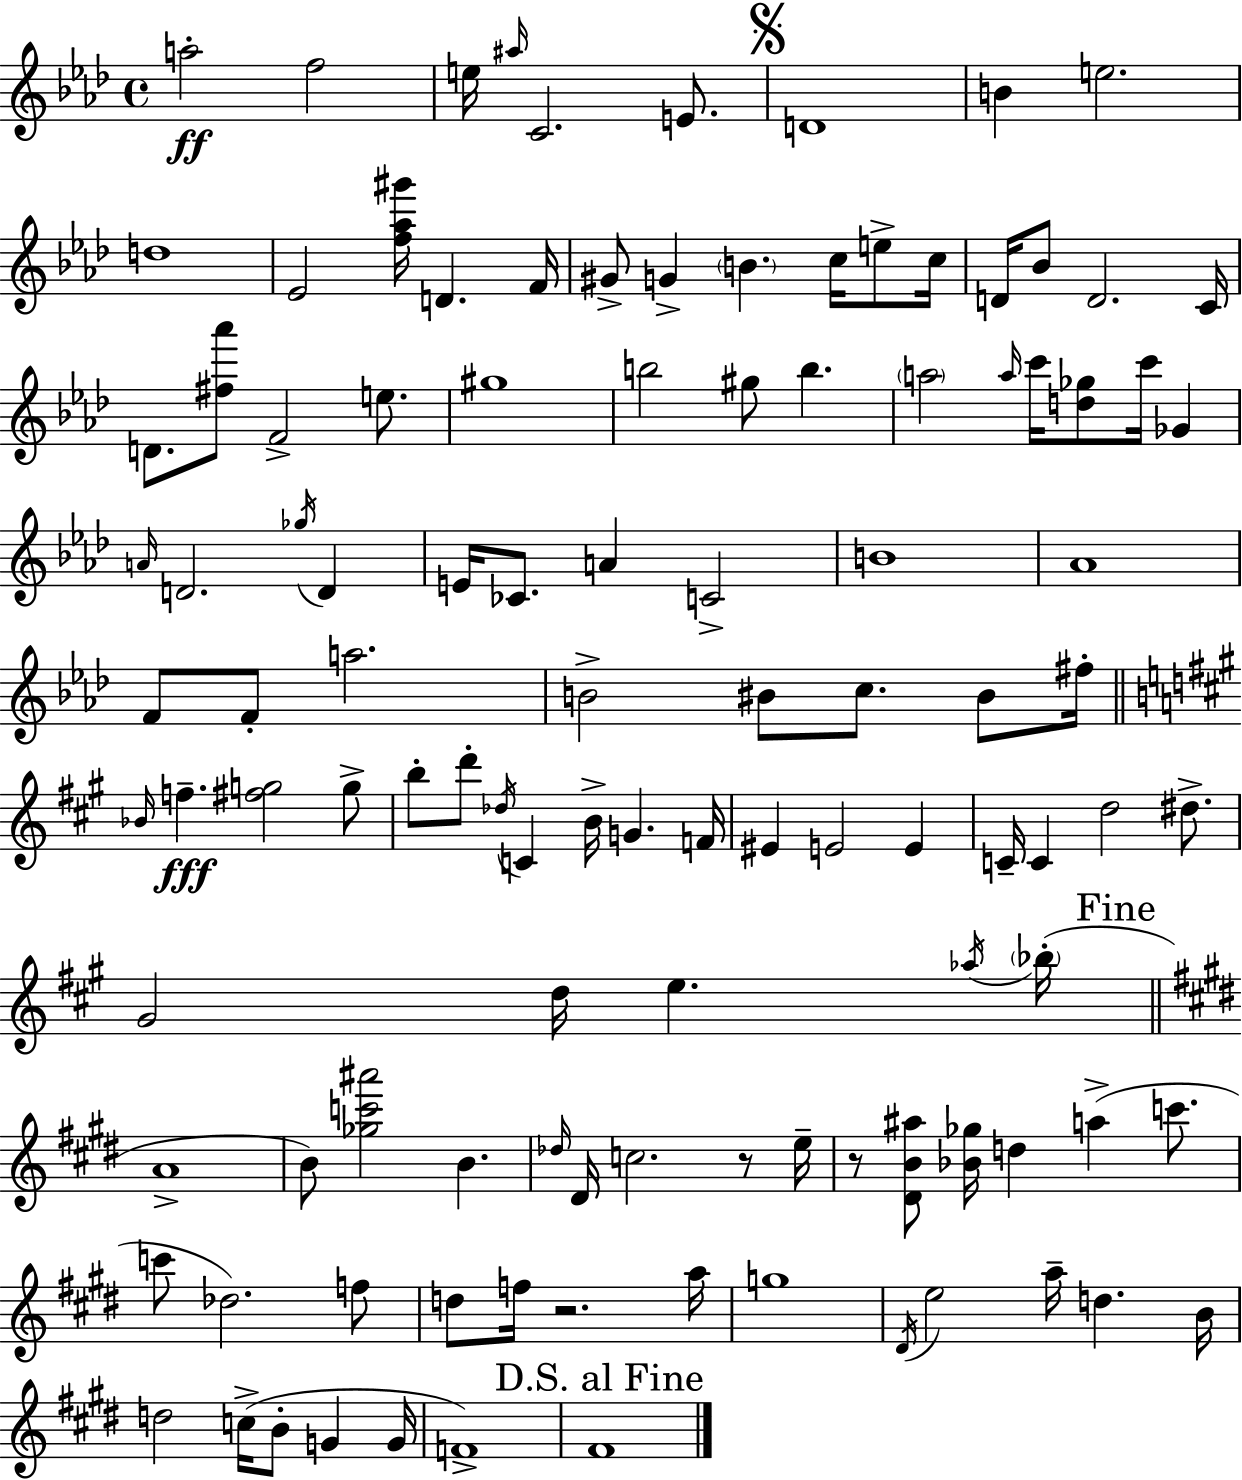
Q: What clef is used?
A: treble